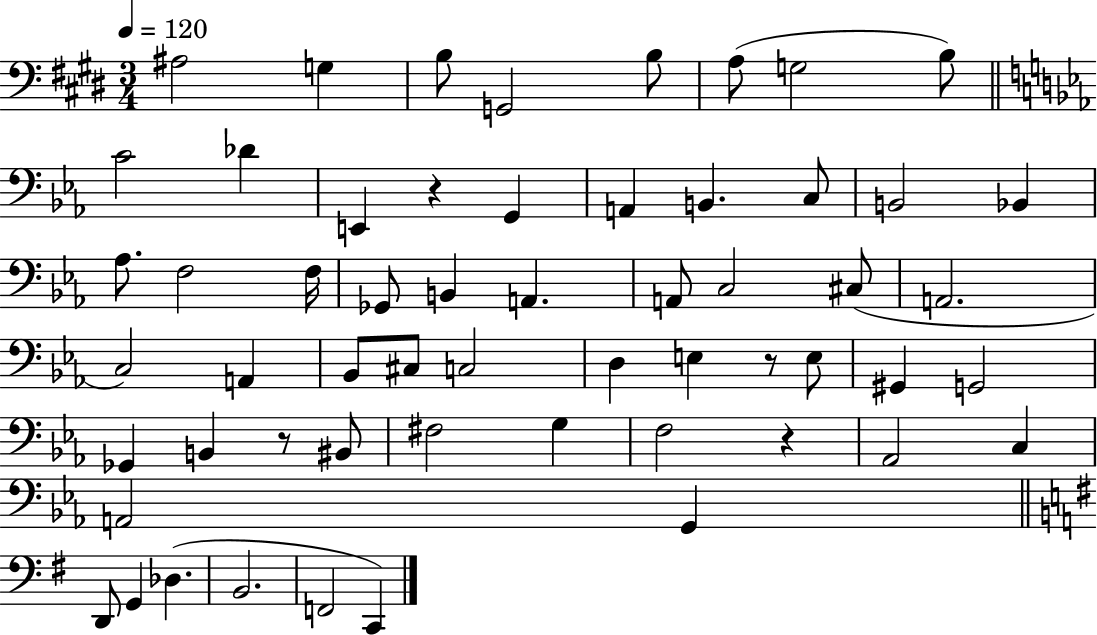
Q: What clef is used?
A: bass